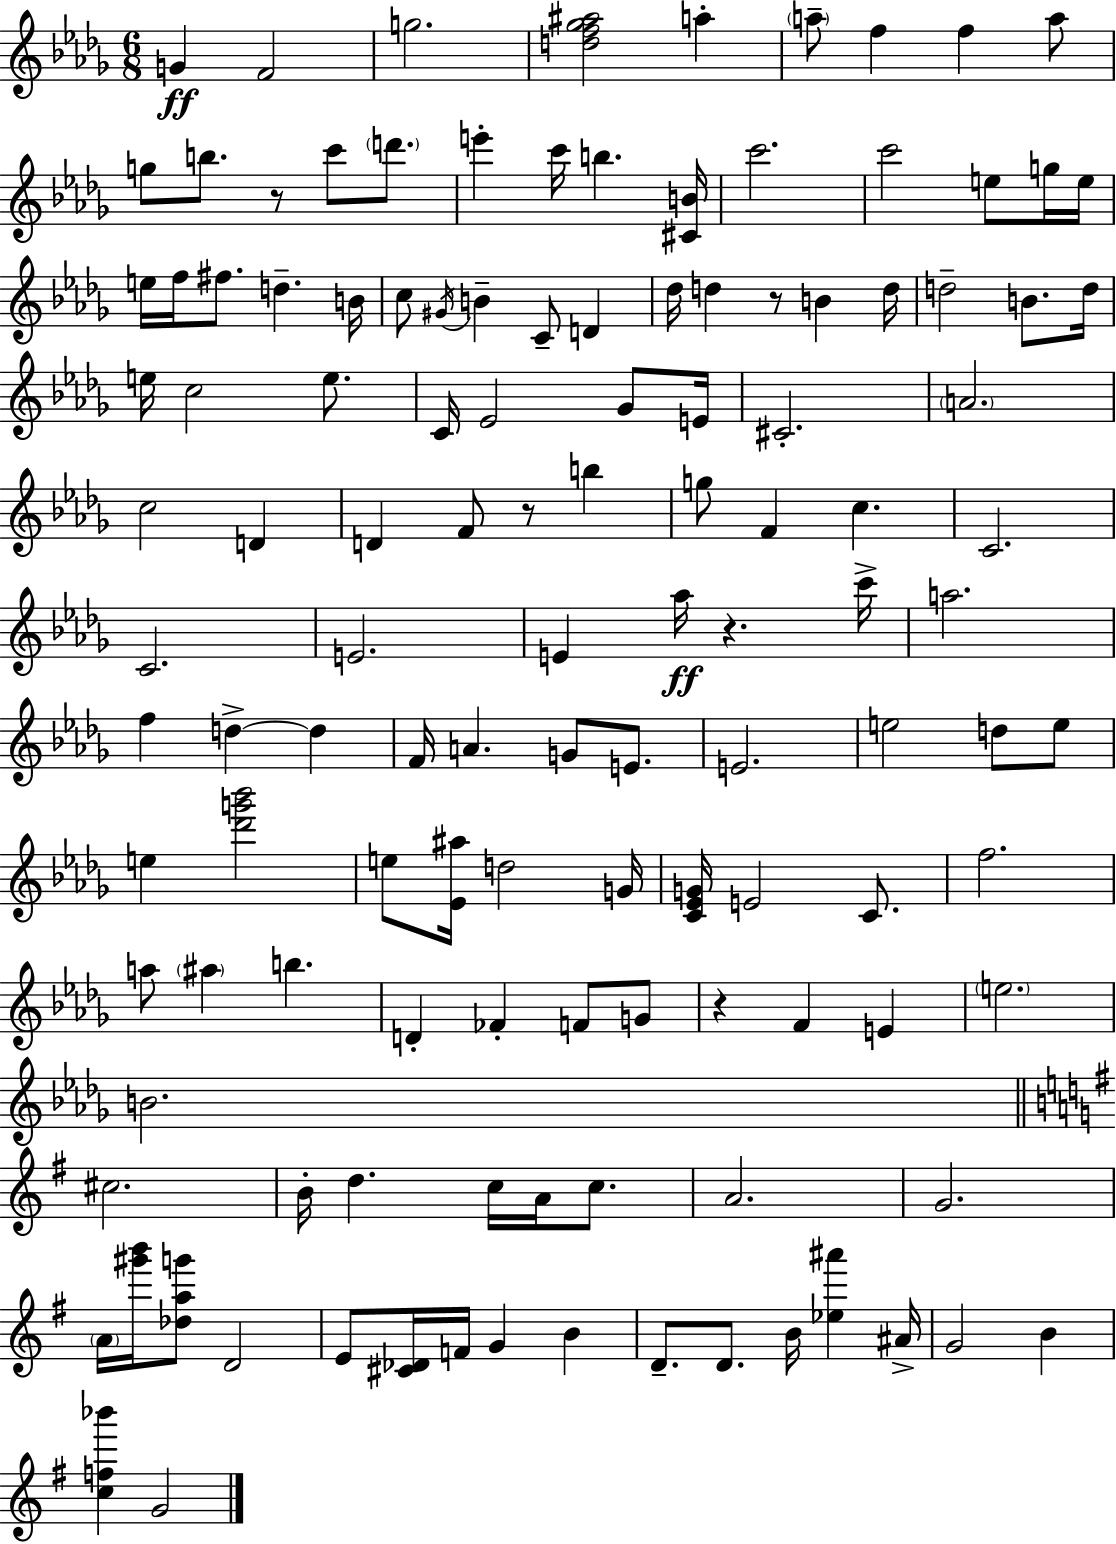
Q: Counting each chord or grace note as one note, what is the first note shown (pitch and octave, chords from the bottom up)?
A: G4